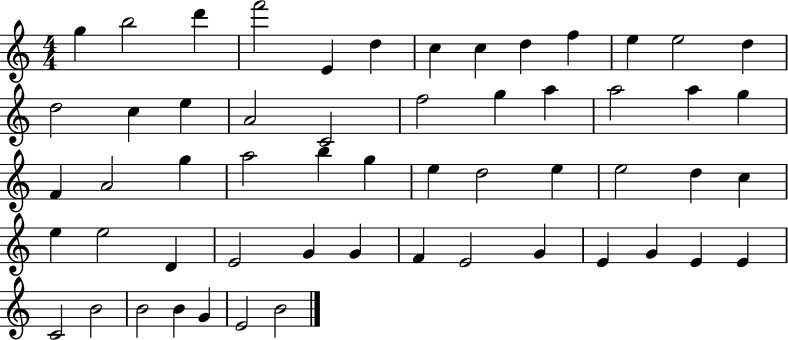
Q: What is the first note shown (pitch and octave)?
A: G5